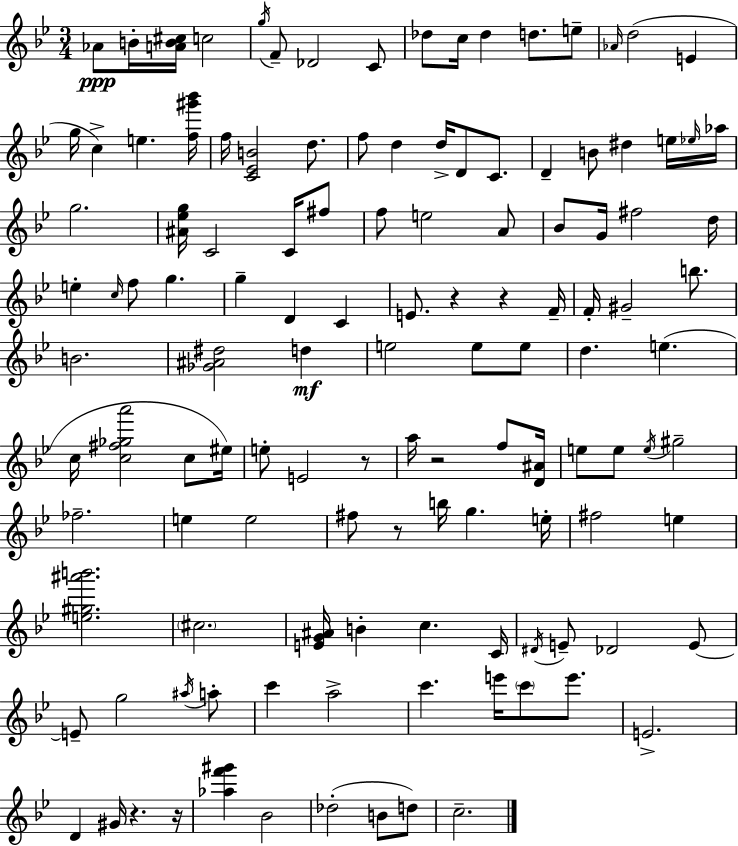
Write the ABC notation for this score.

X:1
T:
M:3/4
L:1/8
K:Bb
!ppp!_A .=B/2 [=A=B^c]/2 =c4 | {/g/2} !tenuto!F _D4 C | _d c/2 _d2 =d3/2 !tenuto!=e | {_A/2} (d4 =E2 |
g/2 !accent!c2) =e3 [f^g'b']/2 | f/2 [CE=B]4 d3/2 | f d2 !accent!d/2 D C3/2 | !tenuto!D2 =B ^d2 =e/2 {_e/2} _a/2 |
g6 | [^Aeg]/2 C4 C/2 ^f | f =e4 A | B G/2 ^f4 d/2 |
.=e2 {c/2} f g3 | !tenuto!g2 D2 C2 | =E3/2 z2 z2 !tenuto!F/2 | .F/2 !tenuto!^G4 =b3/2 |
=B6 | [_G^A^d]4 !mf!=d2 | =e4 =e =e | d3 (=e3 |
c/2 [c^f_ga']4 c ^e/2) | .=e =E4 z | a/2 z4 f [D^A]/2 | =e =e {/=e/2} !tenuto!^g4 |
!tenuto!_f6 | =e2 =e4 | ^f z =b/2 g3 .=e/2 | ^f4 =e2 |
[=e^g^a'=b']6 | ^c6 | [=EG^A]/2 .=B2 c3 C/2 | {/^D/2} !tenuto!=E _D4 =E- |
!tenuto!=E g4 {/^a/2} .=a | c'2 !accent!a4 | c'3 =e'/2 c' =e'3/2 | !accent!=E6 |
D2 ^G/2 z3 z/2 | [_af'^g']2 B4 | (._d4 =B =d) | !tenuto!c6 |]